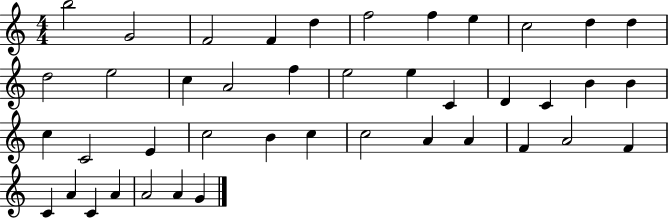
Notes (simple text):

B5/h G4/h F4/h F4/q D5/q F5/h F5/q E5/q C5/h D5/q D5/q D5/h E5/h C5/q A4/h F5/q E5/h E5/q C4/q D4/q C4/q B4/q B4/q C5/q C4/h E4/q C5/h B4/q C5/q C5/h A4/q A4/q F4/q A4/h F4/q C4/q A4/q C4/q A4/q A4/h A4/q G4/q